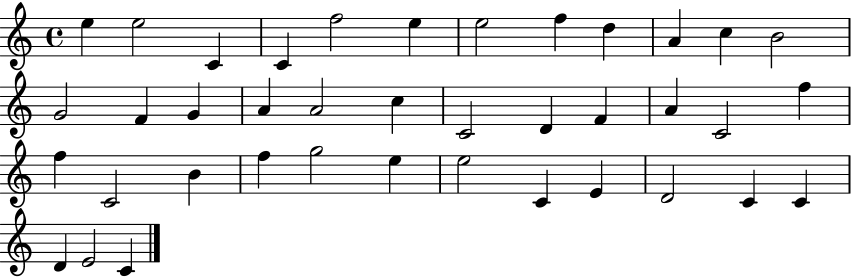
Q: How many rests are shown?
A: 0